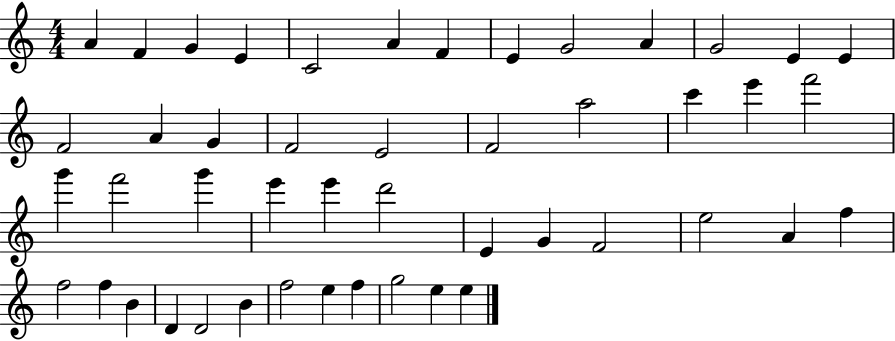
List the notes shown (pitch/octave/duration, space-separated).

A4/q F4/q G4/q E4/q C4/h A4/q F4/q E4/q G4/h A4/q G4/h E4/q E4/q F4/h A4/q G4/q F4/h E4/h F4/h A5/h C6/q E6/q F6/h G6/q F6/h G6/q E6/q E6/q D6/h E4/q G4/q F4/h E5/h A4/q F5/q F5/h F5/q B4/q D4/q D4/h B4/q F5/h E5/q F5/q G5/h E5/q E5/q